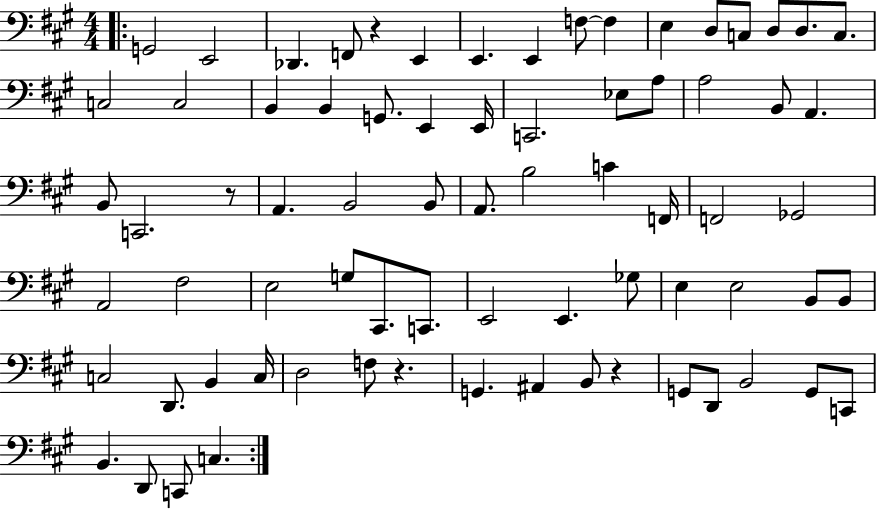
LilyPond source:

{
  \clef bass
  \numericTimeSignature
  \time 4/4
  \key a \major
  \repeat volta 2 { \bar ".|:" g,2 e,2 | des,4. f,8 r4 e,4 | e,4. e,4 f8~ f4 | e4 d8 c8 d8 d8. c8. | \break c2 c2 | b,4 b,4 g,8. e,4 e,16 | c,2. ees8 a8 | a2 b,8 a,4. | \break b,8 c,2. r8 | a,4. b,2 b,8 | a,8. b2 c'4 f,16 | f,2 ges,2 | \break a,2 fis2 | e2 g8 cis,8. c,8. | e,2 e,4. ges8 | e4 e2 b,8 b,8 | \break c2 d,8. b,4 c16 | d2 f8 r4. | g,4. ais,4 b,8 r4 | g,8 d,8 b,2 g,8 c,8 | \break b,4. d,8 c,8 c4. | }
}